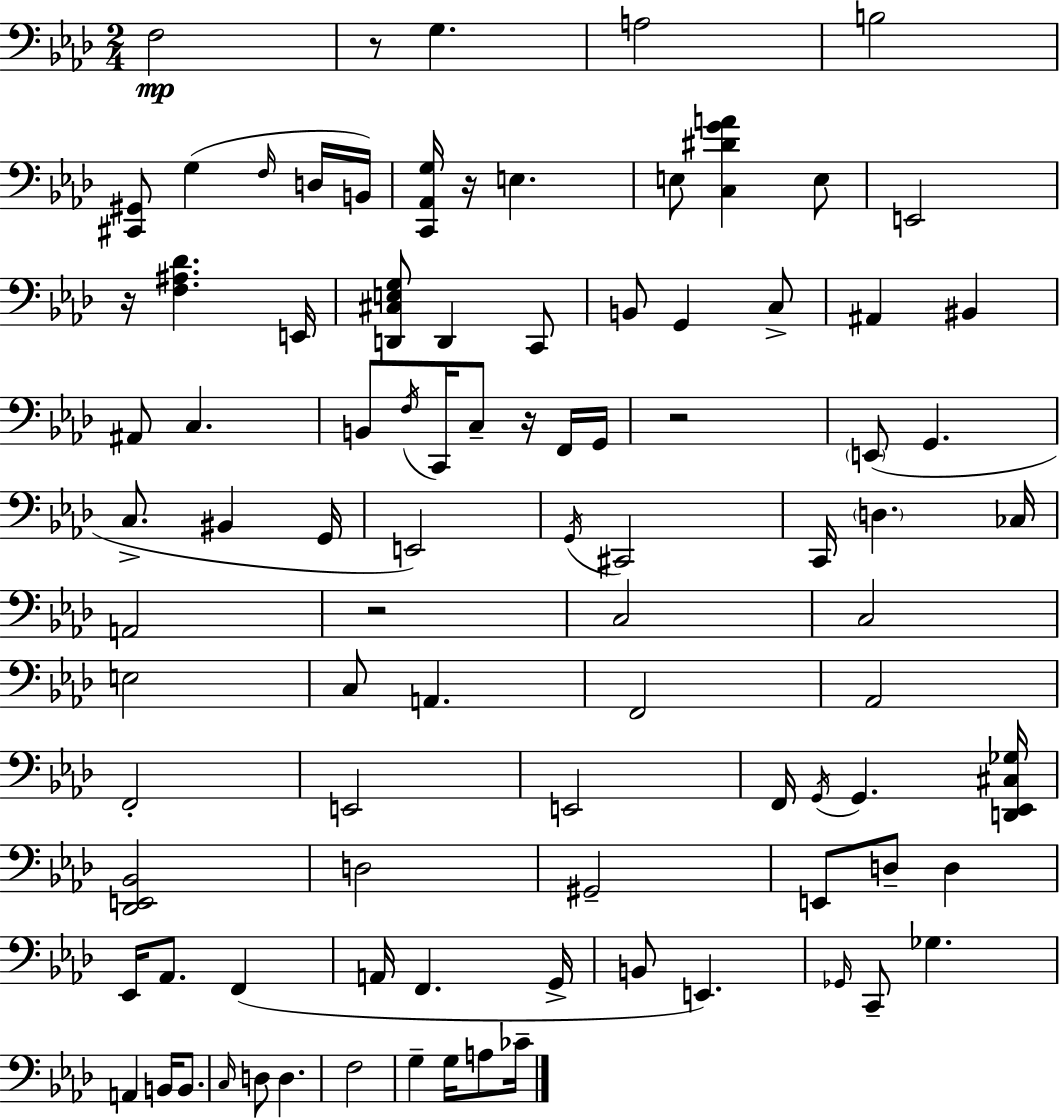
X:1
T:
M:2/4
L:1/8
K:Ab clef=bass
!mp!F,4 | z G,3 | =A,4 | =B,4 |
[^C,,^G,,] (=G,2 {F,/2} =D,/2 =B,,/2) | [C,,A,,G,]/2 z/2 =E,3 | =E, [C,^DG=A]2 =E, | =E,,4 |
z/2 [F,^A,D]3 =E,,/2 | [=D,,^C,=E,G,] =D,,2 =C,, | =B,, G,,2 !accent!C, | ^A,,2 ^B,,2 |
^A,, C,3 | =B,, {/F,/2} C,,/2 !tenuto!C, z/2 F,,/2 G,,/2 | z4 | (=E,, G,,3 |
!accent!C,3/2 ^B,,2 G,,/2 | =E,,4) | {/G,,/2} ^C,,4 | C,,/2 =D,3 _C,/2 |
=A,,4 | z4 | C,4 | C,4 |
=E,4 | C, =A,,3 | F,,4 | A,,4 |
.F,,4 | =E,,4 | =E,,4 | F,,/2 {/G,,/2} G,,3 [=D,,E,,^C,_G,]/2 |
[D,,=E,,B,,]4 | =D,4 | !tenuto!^G,,4 | =E,, !tenuto!=D, =D,2 |
E,,/2 A,,3/2 (F,,2 | =A,,/2 F,,3 !accent!G,,/2 | =B,, =E,,3) | {_G,,/2} !tenuto!C,, _G,3 |
=A,,2 =B,,/2 =B,,3/2 | {C,/2} =D, =D,3 | F,4 | !tenuto!G,2 G,/2 =A, !tenuto!_C/2 |]